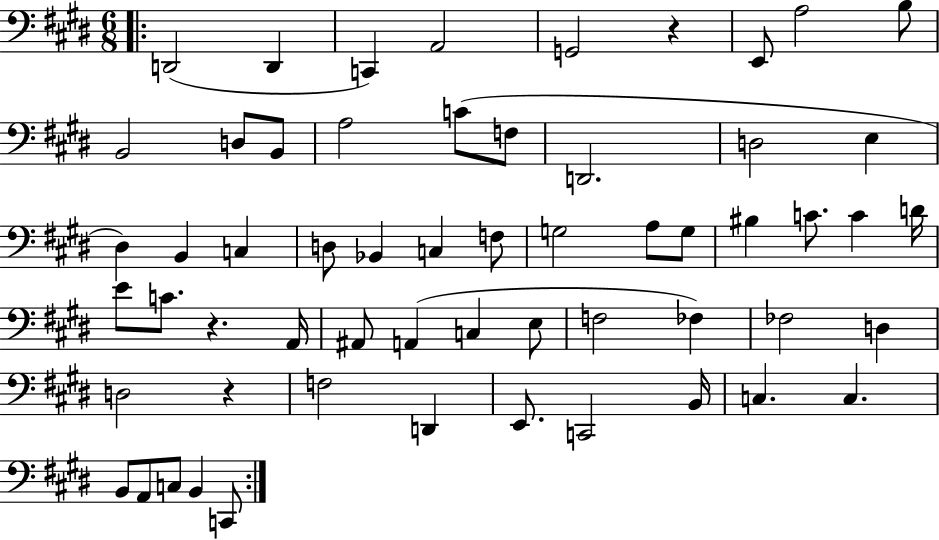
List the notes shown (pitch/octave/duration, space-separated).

D2/h D2/q C2/q A2/h G2/h R/q E2/e A3/h B3/e B2/h D3/e B2/e A3/h C4/e F3/e D2/h. D3/h E3/q D#3/q B2/q C3/q D3/e Bb2/q C3/q F3/e G3/h A3/e G3/e B#3/q C4/e. C4/q D4/s E4/e C4/e. R/q. A2/s A#2/e A2/q C3/q E3/e F3/h Fb3/q Fb3/h D3/q D3/h R/q F3/h D2/q E2/e. C2/h B2/s C3/q. C3/q. B2/e A2/e C3/e B2/q C2/e